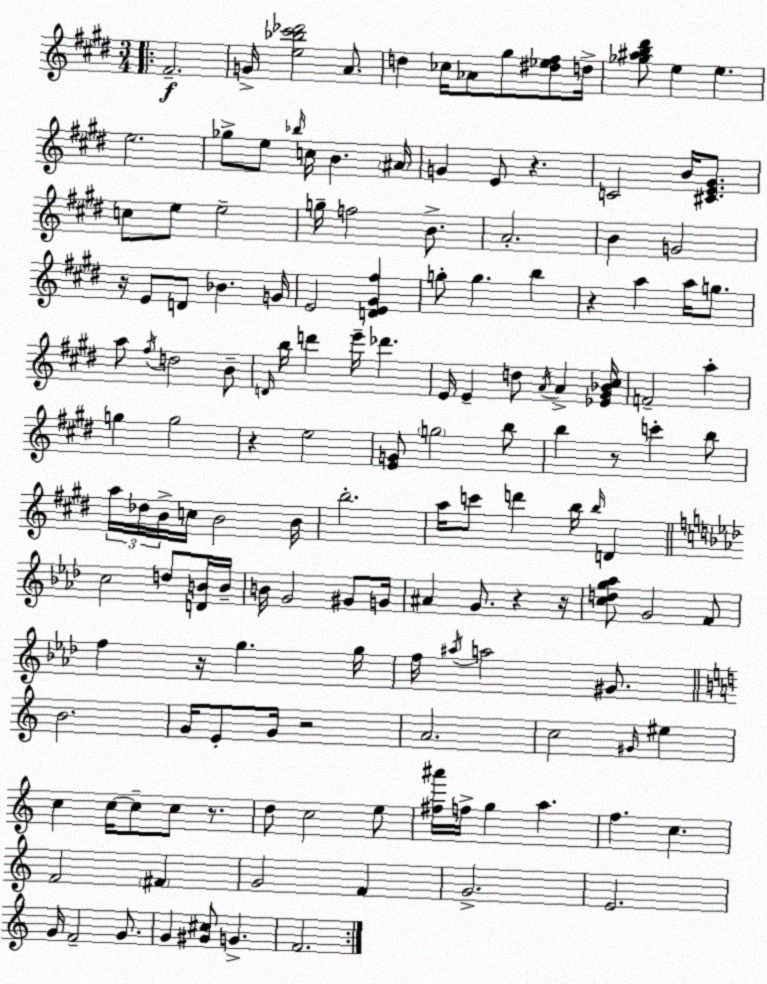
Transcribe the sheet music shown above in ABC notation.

X:1
T:
M:3/4
L:1/8
K:E
|: !f!!tenuto!F6 | !accent!=G/2 [e_bc'_d']4 A3/2 | =d2 _c/2 _A g [^d_ef] !accent!=d/2 | [_g^abd'] e2 e3 |
e6 | !accent!_g e {_b/2} =c/2 =B3 ^A/2 | =G2 E z3 | =C4 B/2 [^CEG]3/2 |
=c e !tenuto!e4 | !tenuto!=g/2 =f4 !accent!B3/2 | .A6 | B2 =G4 |
z/2 E =D _B3 =G/2 | E4 [=DEGf]2 | .=g =g3 b2 | z2 a2 a/2 =g3/2 |
a {/f/2} =d4 !tenuto!B | {=D/2} b/2 =d'2 !tenuto!e'/2 _d'3 | E/2 !tenuto!E2 =d {/A/2} !accent!A2 [_EG_Bc]/2 | !tenuto!=F4 .a2 |
=g2 =g4 | z2 e4 | [E=G] =g4 b | b2 z .=c'2 b |
(3a/2 _d/2 !accent!B/2 =c/2 B4 B/2 | .b6 | a/2 =c' =d'2 b/2 {b/2} =D2 ||
K:Ab
c4 =d [=D=B]/2 !tenuto!=B/2 | =B/2 G4 ^G =G/2 | ^A2 G3/2 z2 z/2 | [c=dga] G4 F |
f2 z/2 g3 g/2 | f/2 {/^a/2} =a4 ^G3/2 ||
K:C
B6 | G/2 .E G/2 z4 | A6 | c4 {^G/2} ^e2 |
c2 c/2- !tenuto!c c z3/2 | d c4 e | [^f^a']/2 !accent!=f/2 g2 =a3 | f3 c3 |
F4 ^F2 | G4 F2 | !accent!G6 | E6 |
G/2 !tenuto!F4 G3/2 | G2 [^G^c] !accent!=G3 | F6 :|